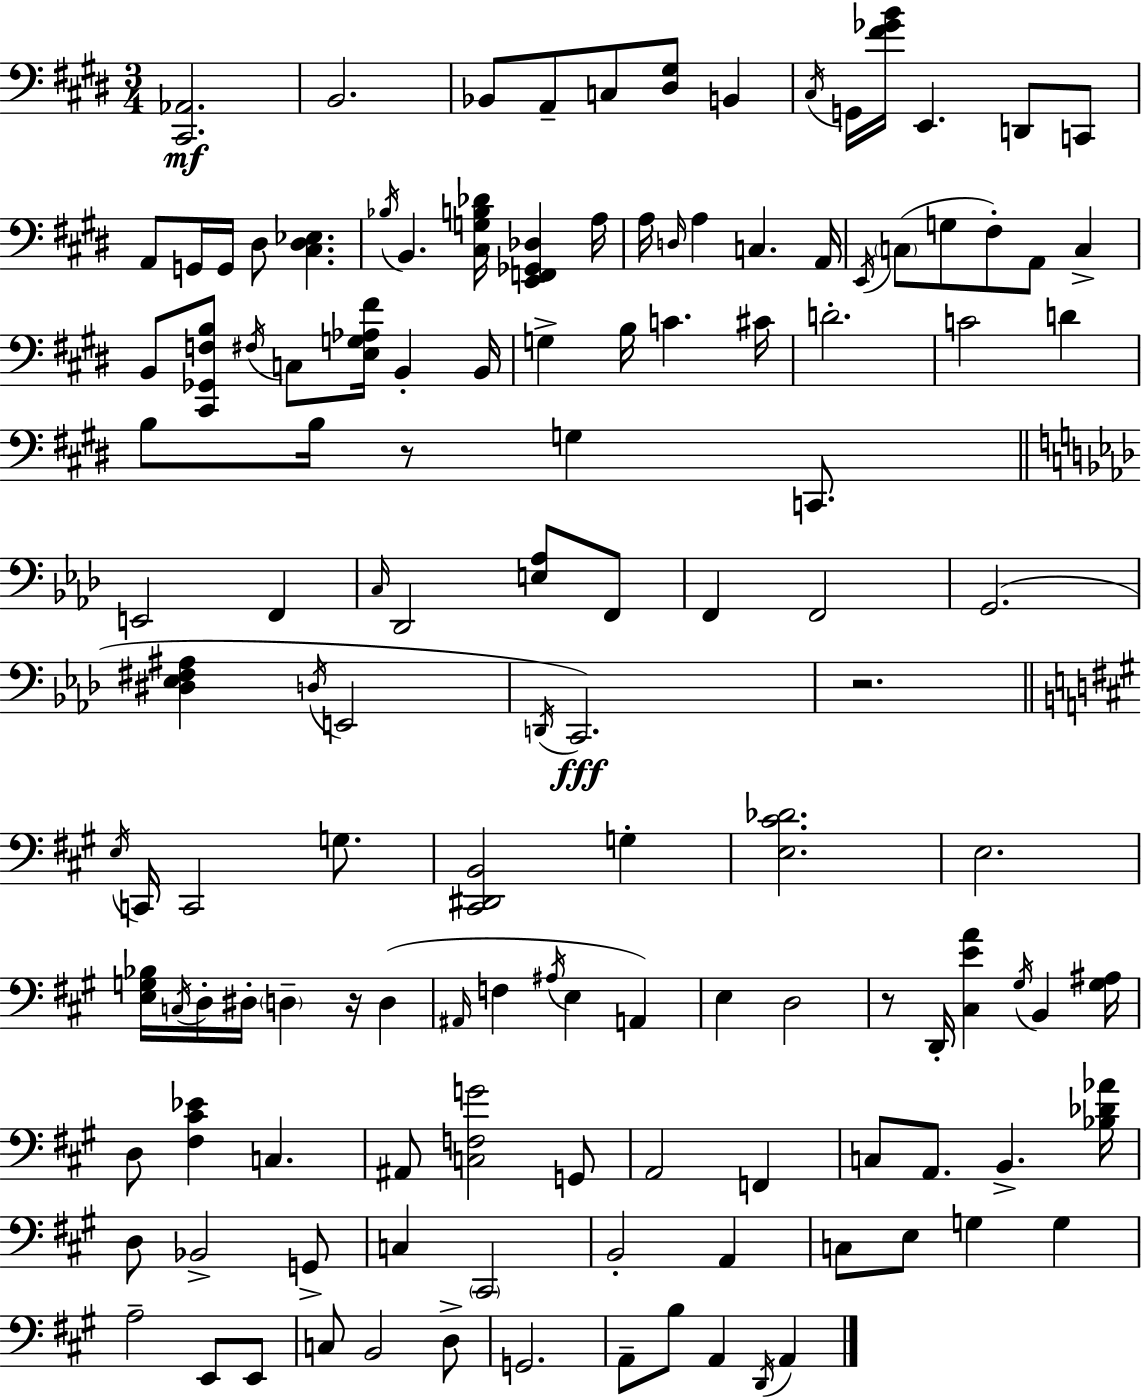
{
  \clef bass
  \numericTimeSignature
  \time 3/4
  \key e \major
  <cis, aes,>2.\mf | b,2. | bes,8 a,8-- c8 <dis gis>8 b,4 | \acciaccatura { cis16 } g,16 <fis' ges' b'>16 e,4. d,8 c,8 | \break a,8 g,16 g,16 dis8 <cis dis ees>4. | \acciaccatura { bes16 } b,4. <cis g b des'>16 <e, f, ges, des>4 a16 | a16 \grace { d16 } a4 c4. a,16 | \acciaccatura { e,16 }( \parenthesize c8 g8 fis8-.) a,8 c4-> | \break b,8 <cis, ges, f b>8 \acciaccatura { fis16 } c8 <e g aes fis'>16 b,4-. b,16 | g4-> b16 c'4. cis'16 | d'2.-. | c'2 d'4 | \break b8 b16 r8 g4 c,8. | \bar "||" \break \key aes \major e,2 f,4 | \grace { c16 } des,2 <e aes>8 f,8 | f,4 f,2 | g,2.( | \break <dis ees fis ais>4 \acciaccatura { d16 } e,2 | \acciaccatura { d,16 }\fff) c,2. | r2. | \bar "||" \break \key a \major \acciaccatura { e16 } c,16 c,2 g8. | <cis, dis, b,>2 g4-. | <e cis' des'>2. | e2. | \break <e g bes>16 \acciaccatura { c16 } d16-. dis16-. \parenthesize d4-- r16 d4( | \grace { ais,16 } f4 \acciaccatura { ais16 } e4 a,4) | e4 d2 | r8 d,16-. <cis e' a'>4 \acciaccatura { gis16 } b,4 <gis ais>16 | \break d8 <fis cis' ees'>4 c4. | ais,8 <c f g'>2 g,8 | a,2 f,4 | c8 a,8. b,4.-> <bes des' aes'>16 | \break d8 bes,2-> g,8-> | c4 \parenthesize cis,2 | b,2-. a,4 | c8 e8 g4 g4 | \break a2-- e,8 e,8 | c8 b,2 d8-> | g,2. | a,8-- b8 a,4 \acciaccatura { d,16 } a,4 | \break \bar "|."
}